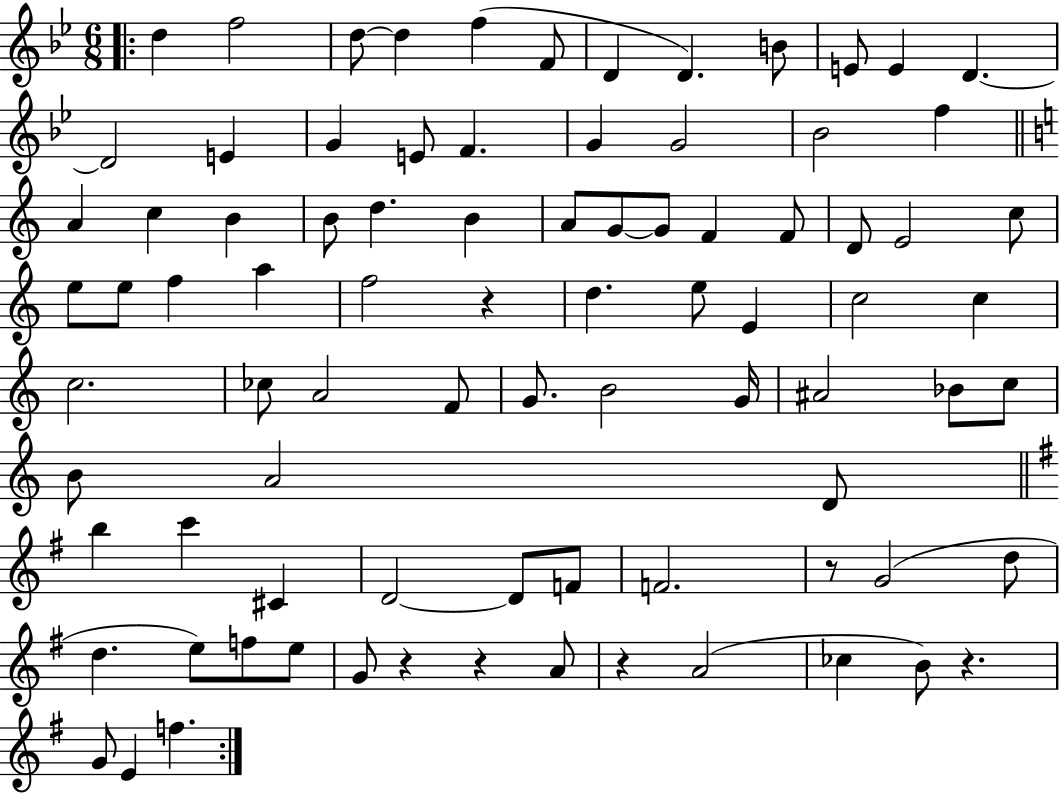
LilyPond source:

{
  \clef treble
  \numericTimeSignature
  \time 6/8
  \key bes \major
  \repeat volta 2 { \bar ".|:" d''4 f''2 | d''8~ d''4 f''4( f'8 | d'4 d'4.) b'8 | e'8 e'4 d'4.~ | \break d'2 e'4 | g'4 e'8 f'4. | g'4 g'2 | bes'2 f''4 | \break \bar "||" \break \key c \major a'4 c''4 b'4 | b'8 d''4. b'4 | a'8 g'8~ g'8 f'4 f'8 | d'8 e'2 c''8 | \break e''8 e''8 f''4 a''4 | f''2 r4 | d''4. e''8 e'4 | c''2 c''4 | \break c''2. | ces''8 a'2 f'8 | g'8. b'2 g'16 | ais'2 bes'8 c''8 | \break b'8 a'2 d'8 | \bar "||" \break \key g \major b''4 c'''4 cis'4 | d'2~ d'8 f'8 | f'2. | r8 g'2( d''8 | \break d''4. e''8) f''8 e''8 | g'8 r4 r4 a'8 | r4 a'2( | ces''4 b'8) r4. | \break g'8 e'4 f''4. | }
}